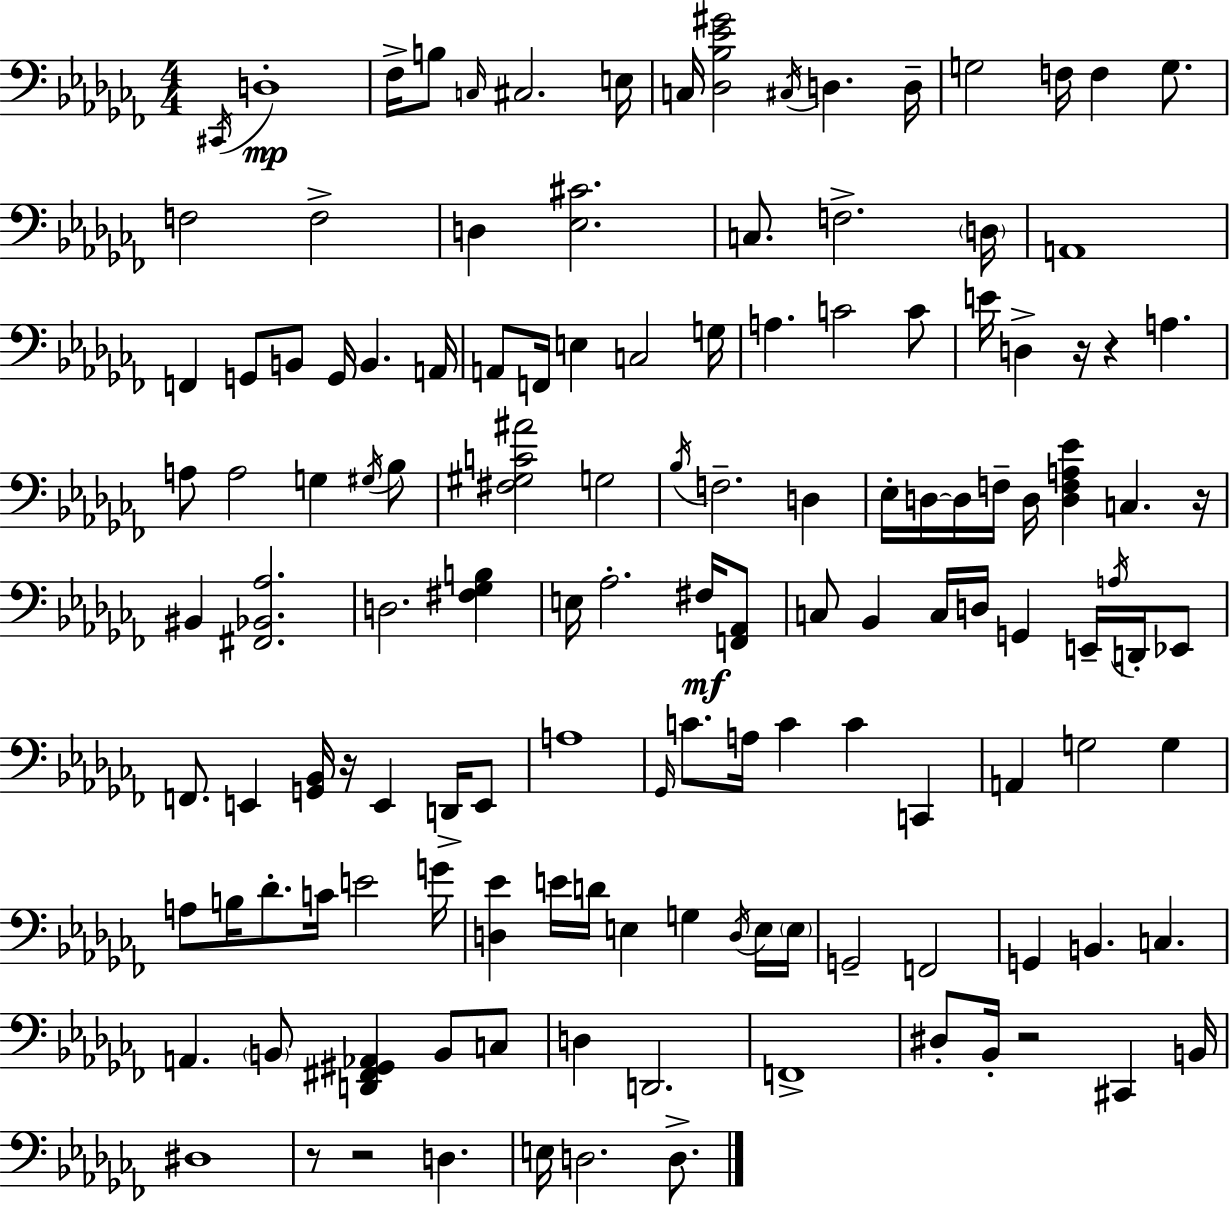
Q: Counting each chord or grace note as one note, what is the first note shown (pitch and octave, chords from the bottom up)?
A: C#2